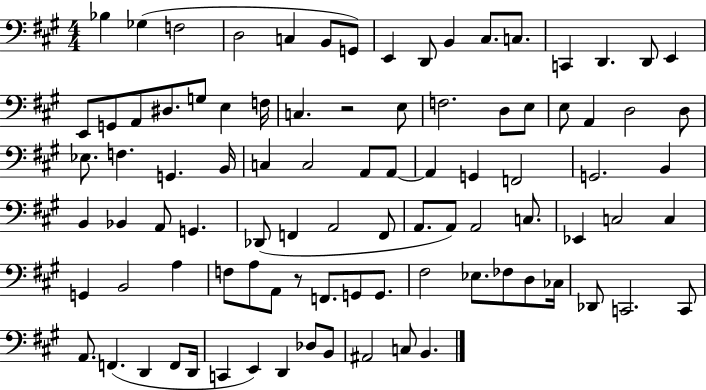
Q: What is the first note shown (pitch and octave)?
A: Bb3